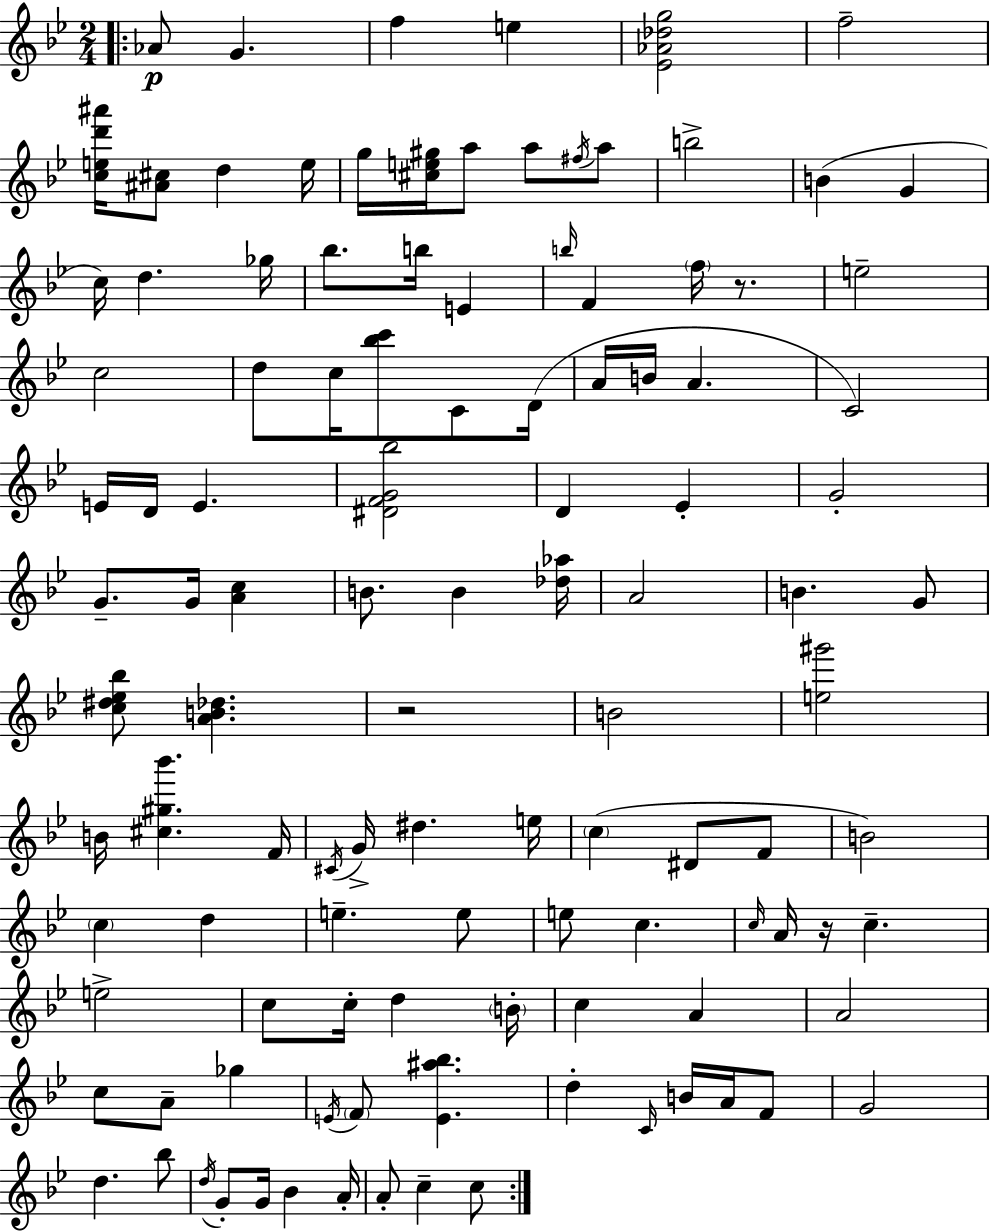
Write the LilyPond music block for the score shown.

{
  \clef treble
  \numericTimeSignature
  \time 2/4
  \key bes \major
  \repeat volta 2 { \bar ".|:" aes'8\p g'4. | f''4 e''4 | <ees' aes' des'' g''>2 | f''2-- | \break <c'' e'' d''' ais'''>16 <ais' cis''>8 d''4 e''16 | g''16 <cis'' e'' gis''>16 a''8 a''8 \acciaccatura { fis''16 } a''8 | b''2-> | b'4( g'4 | \break c''16) d''4. ges''16 | bes''8. b''16 e'4 | \grace { b''16 } f'4 \parenthesize f''16 r8. | e''2-- | \break c''2 | d''8 c''16 <bes'' c'''>8 c'8 d'16( | a'16 b'16 a'4. | c'2) | \break e'16 d'16 e'4. | <dis' f' g' bes''>2 | d'4 ees'4-. | g'2-. | \break g'8.-- g'16 <a' c''>4 | b'8. b'4 <des'' aes''>16 | a'2 | b'4. g'8 | \break <c'' dis'' ees'' bes''>8 <a' b' des''>4. | r2 | b'2 | <e'' gis'''>2 | \break b'16 <cis'' gis'' bes'''>4. f'16 | \acciaccatura { cis'16 } g'16-> dis''4. e''16 | \parenthesize c''4( dis'8 f'8 | b'2) | \break \parenthesize c''4 d''4 | e''4.-- e''8 | e''8 c''4. | \grace { c''16 } a'16 r16 c''4.-- | \break e''2-> | c''8 c''16-. d''4 \parenthesize b'16-. | c''4 a'4 | a'2 | \break c''8 a'8-- ges''4 | \acciaccatura { e'16 } \parenthesize f'8 <e' ais'' bes''>4. | d''4-. \grace { c'16 } b'16 a'16 f'8 | g'2 | \break d''4. bes''8 | \acciaccatura { d''16 } g'8-. g'16 bes'4 a'16-. | a'8-. c''4-- c''8 | }
}